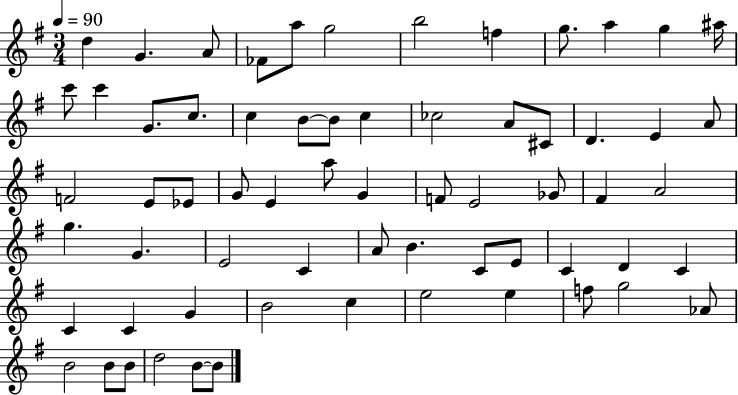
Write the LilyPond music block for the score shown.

{
  \clef treble
  \numericTimeSignature
  \time 3/4
  \key g \major
  \tempo 4 = 90
  d''4 g'4. a'8 | fes'8 a''8 g''2 | b''2 f''4 | g''8. a''4 g''4 ais''16 | \break c'''8 c'''4 g'8. c''8. | c''4 b'8~ b'8 c''4 | ces''2 a'8 cis'8 | d'4. e'4 a'8 | \break f'2 e'8 ees'8 | g'8 e'4 a''8 g'4 | f'8 e'2 ges'8 | fis'4 a'2 | \break g''4. g'4. | e'2 c'4 | a'8 b'4. c'8 e'8 | c'4 d'4 c'4 | \break c'4 c'4 g'4 | b'2 c''4 | e''2 e''4 | f''8 g''2 aes'8 | \break b'2 b'8 b'8 | d''2 b'8~ b'8 | \bar "|."
}